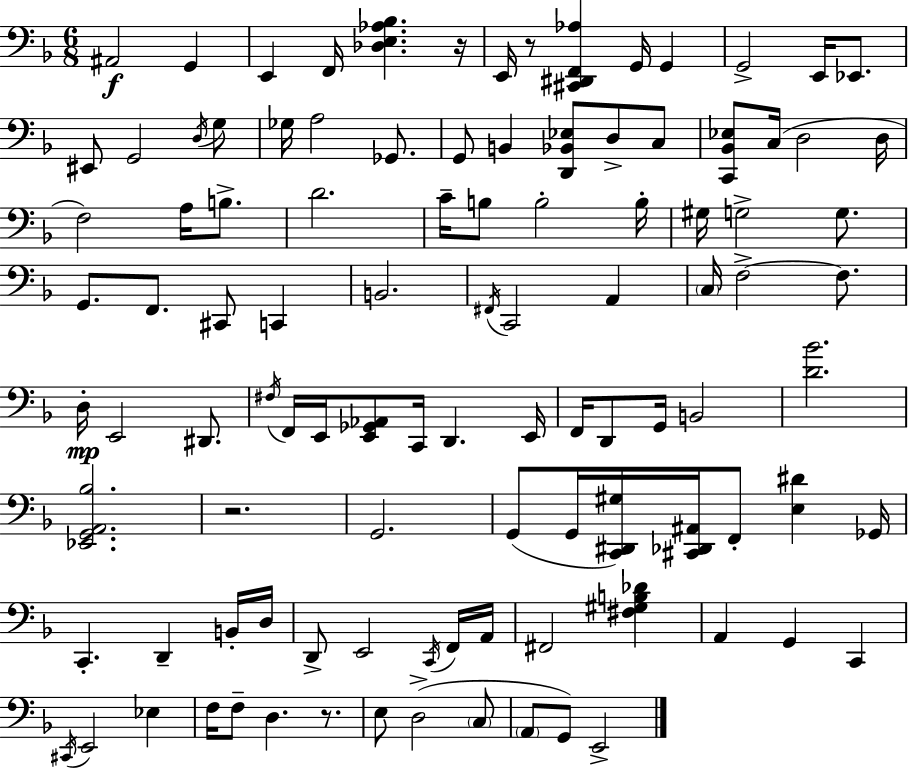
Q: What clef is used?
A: bass